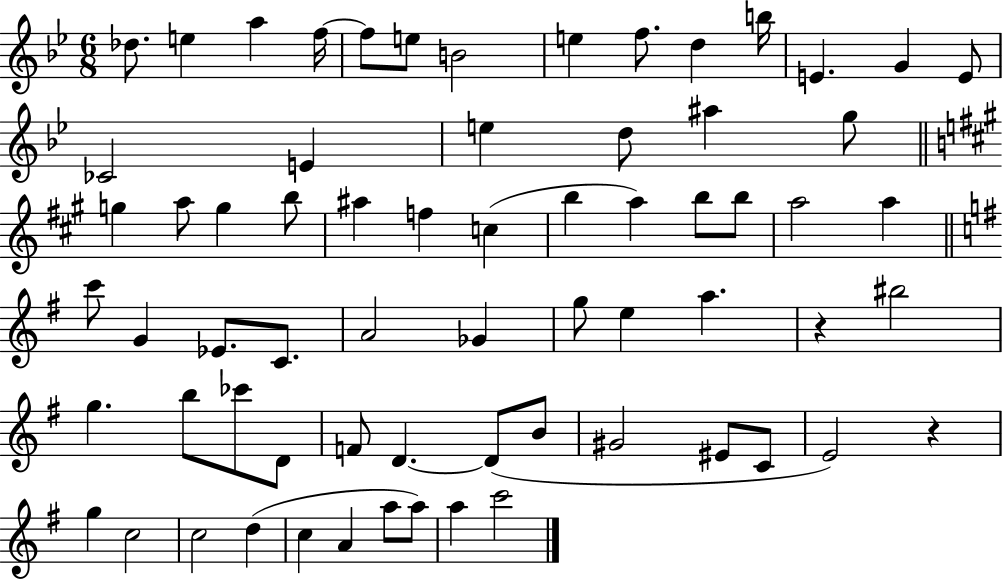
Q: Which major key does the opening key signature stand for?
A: Bb major